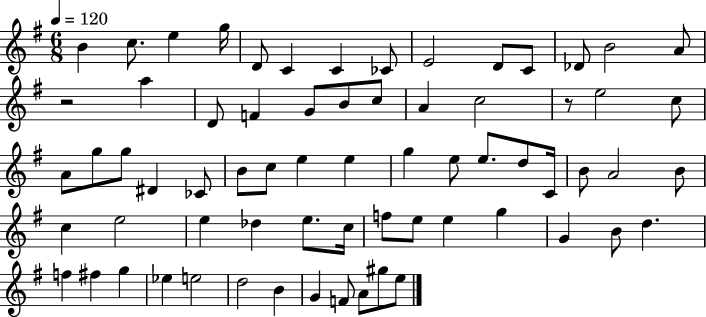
X:1
T:
M:6/8
L:1/8
Q:1/4=120
K:G
B2 c3/2 e2 g/2 | D C2 C2 _C | E4 D C | _D B4 A |
z4 a2 | D =F2 G B c | A2 c4 | z e4 c |
A g g ^D2 _C | B c e2 e2 | g2 e e3/2 d C/2 | B A4 B |
c2 e4 | e2 _d2 e3/2 c/2 | =f e e2 g2 | G2 B d3 |
=f2 ^f2 g2 | _e2 =e4 | d4 B2 | G2 =F A ^g e |]